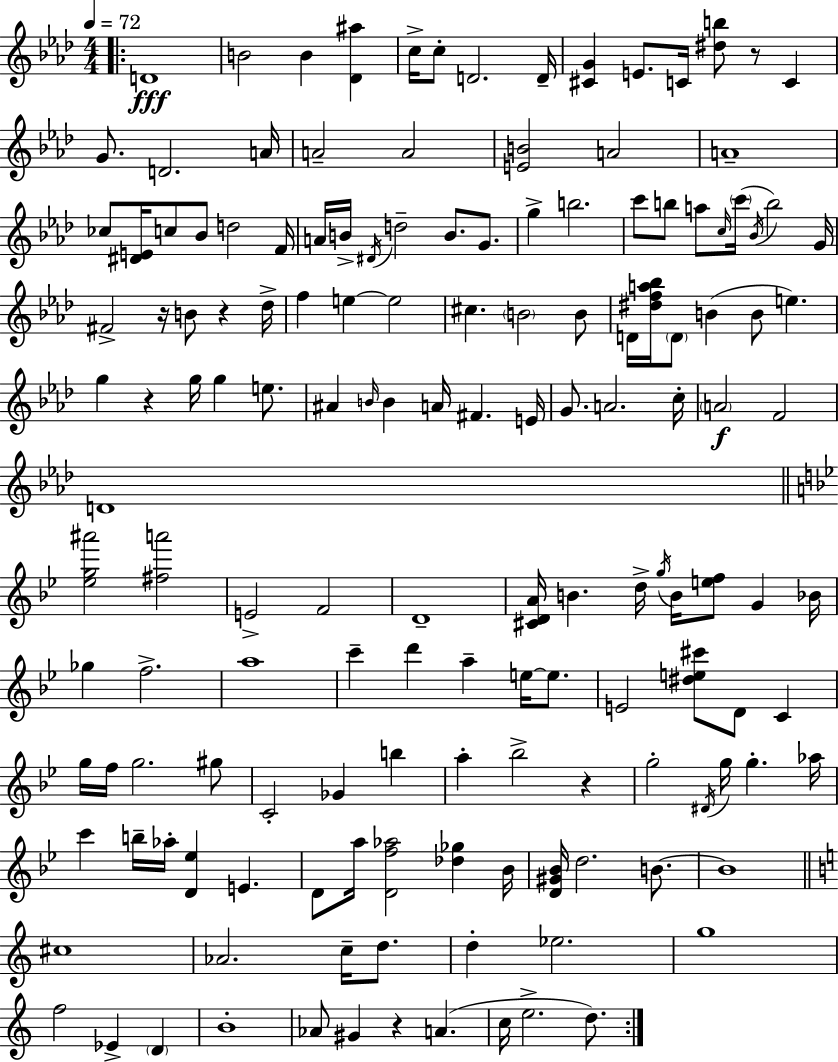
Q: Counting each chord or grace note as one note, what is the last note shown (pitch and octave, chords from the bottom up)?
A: D5